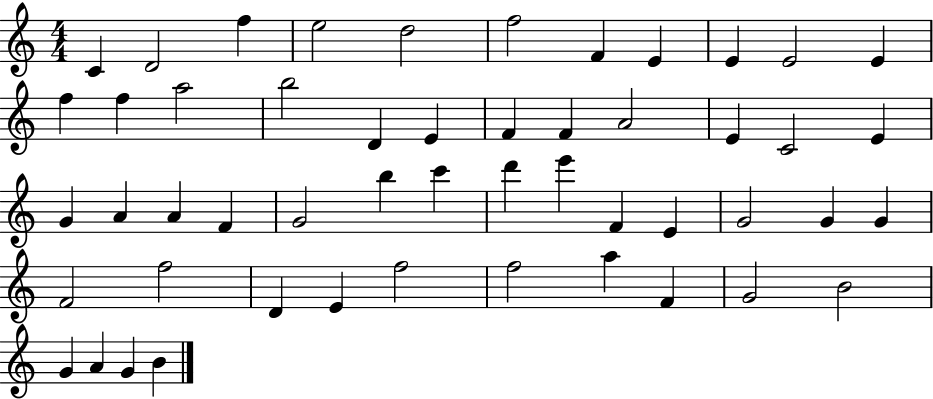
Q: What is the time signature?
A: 4/4